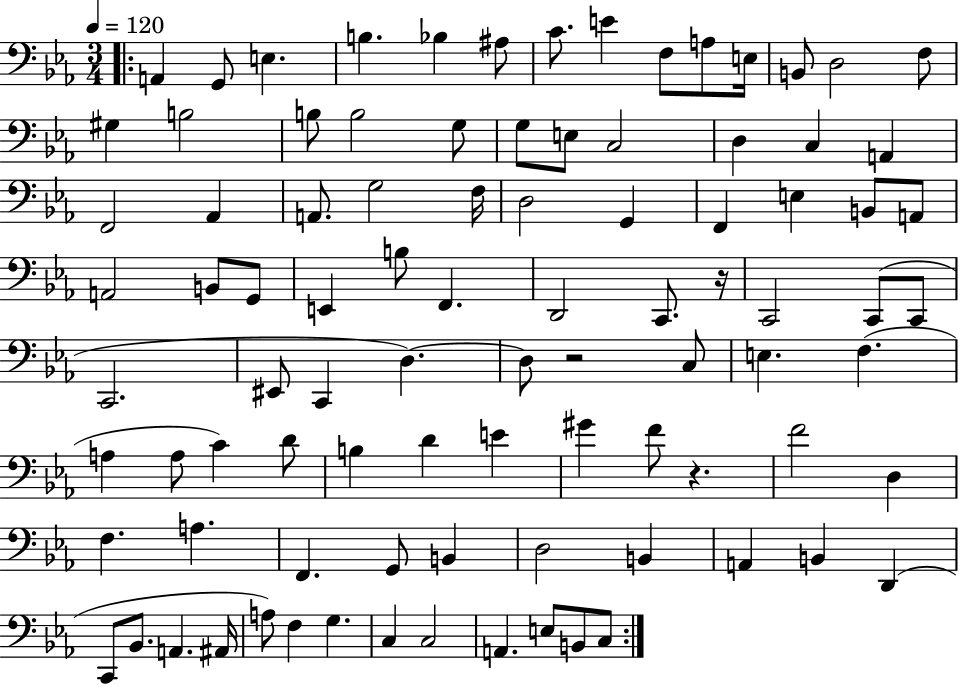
{
  \clef bass
  \numericTimeSignature
  \time 3/4
  \key ees \major
  \tempo 4 = 120
  \repeat volta 2 { \bar ".|:" a,4 g,8 e4. | b4. bes4 ais8 | c'8. e'4 f8 a8 e16 | b,8 d2 f8 | \break gis4 b2 | b8 b2 g8 | g8 e8 c2 | d4 c4 a,4 | \break f,2 aes,4 | a,8. g2 f16 | d2 g,4 | f,4 e4 b,8 a,8 | \break a,2 b,8 g,8 | e,4 b8 f,4. | d,2 c,8. r16 | c,2 c,8( c,8 | \break c,2. | eis,8 c,4 d4.~) | d8 r2 c8 | e4. f4.( | \break a4 a8 c'4) d'8 | b4 d'4 e'4 | gis'4 f'8 r4. | f'2 d4 | \break f4. a4. | f,4. g,8 b,4 | d2 b,4 | a,4 b,4 d,4( | \break c,8 bes,8. a,4. ais,16 | a8) f4 g4. | c4 c2 | a,4. e8 b,8 c8 | \break }
}